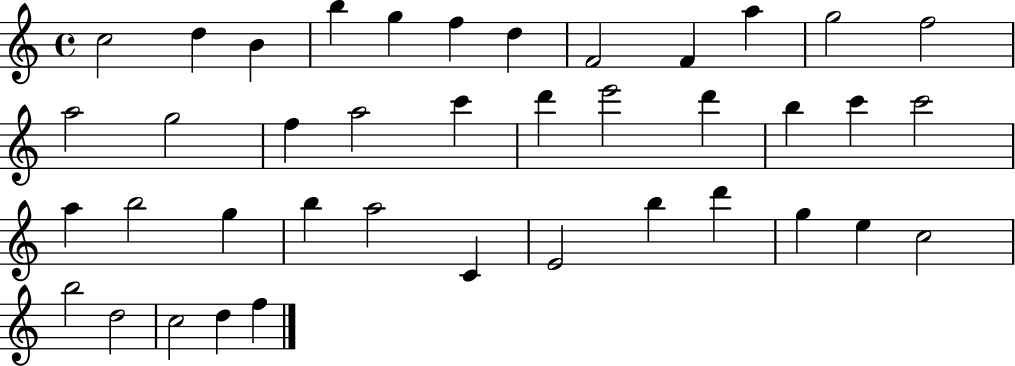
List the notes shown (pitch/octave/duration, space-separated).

C5/h D5/q B4/q B5/q G5/q F5/q D5/q F4/h F4/q A5/q G5/h F5/h A5/h G5/h F5/q A5/h C6/q D6/q E6/h D6/q B5/q C6/q C6/h A5/q B5/h G5/q B5/q A5/h C4/q E4/h B5/q D6/q G5/q E5/q C5/h B5/h D5/h C5/h D5/q F5/q